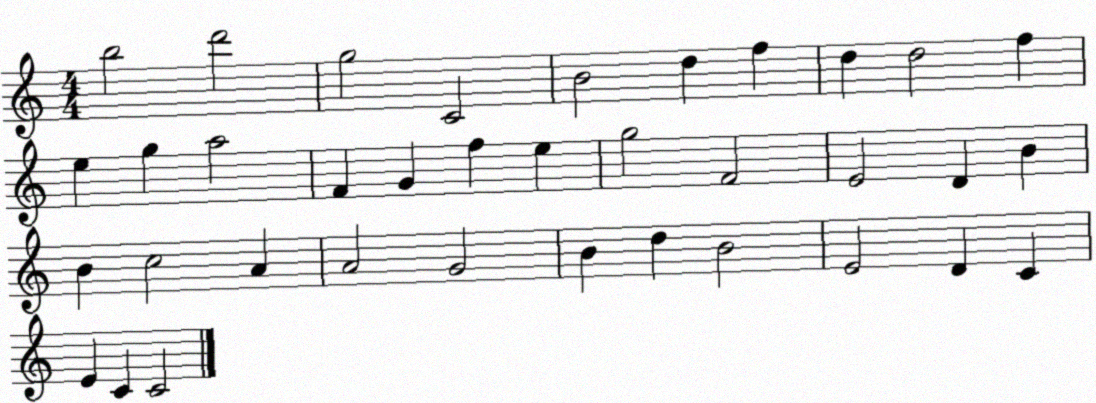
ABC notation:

X:1
T:
M:4/4
L:1/8
K:C
b4 d'4 | g4 C4 | B4 d2 f2 | d2 d4 f2 |
e2 g2 a4 | F2 G2 f2 e2 | g4 F4 | E4 D2 B2 |
B2 c4 A2 | A4 G4 | B2 d2 B4 | E4 D2 C2 |
E2 C2 C4 |]